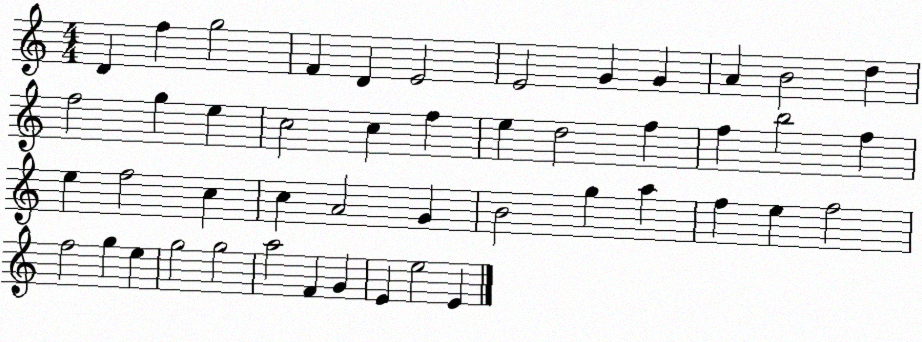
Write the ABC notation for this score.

X:1
T:
M:4/4
L:1/8
K:C
D2 f2 g4 | F2 D2 E4 | E4 G2 G2 | A2 B4 d2 |
f4 g2 e2 | c4 c2 f2 | e2 d4 f2 | f2 b4 f2 |
e2 f4 c2 | c2 A4 G2 | B4 g2 a2 | f2 e2 f4 |
f4 g2 e2 | g4 g4 | a4 F2 G2 | E2 e4 E2 |]